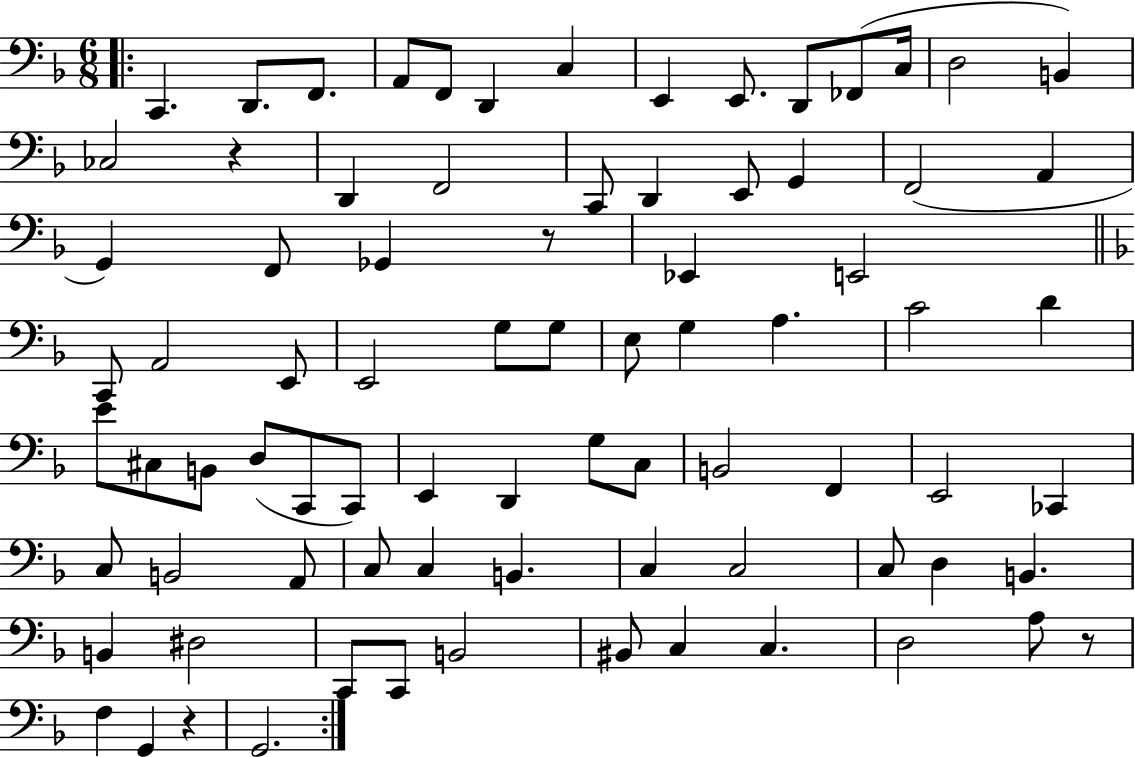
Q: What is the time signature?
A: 6/8